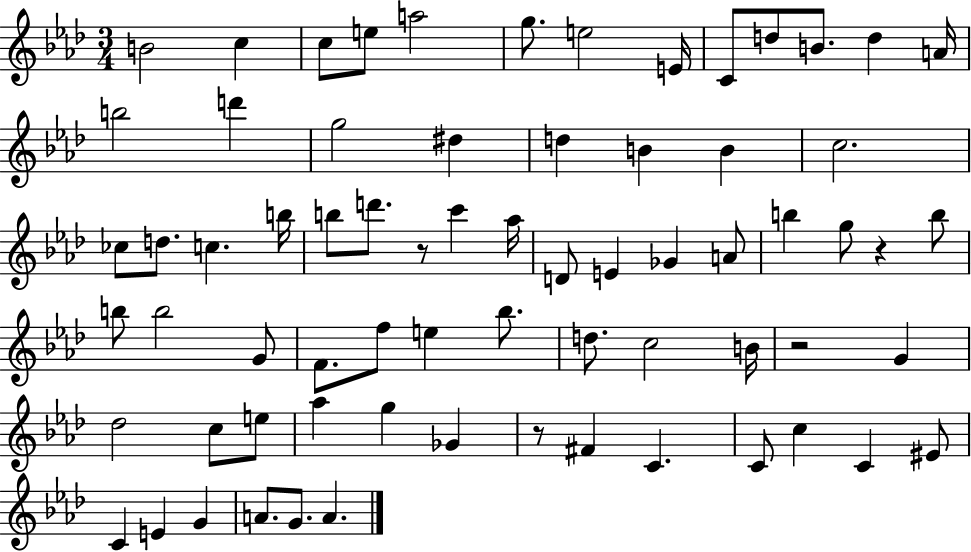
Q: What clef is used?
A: treble